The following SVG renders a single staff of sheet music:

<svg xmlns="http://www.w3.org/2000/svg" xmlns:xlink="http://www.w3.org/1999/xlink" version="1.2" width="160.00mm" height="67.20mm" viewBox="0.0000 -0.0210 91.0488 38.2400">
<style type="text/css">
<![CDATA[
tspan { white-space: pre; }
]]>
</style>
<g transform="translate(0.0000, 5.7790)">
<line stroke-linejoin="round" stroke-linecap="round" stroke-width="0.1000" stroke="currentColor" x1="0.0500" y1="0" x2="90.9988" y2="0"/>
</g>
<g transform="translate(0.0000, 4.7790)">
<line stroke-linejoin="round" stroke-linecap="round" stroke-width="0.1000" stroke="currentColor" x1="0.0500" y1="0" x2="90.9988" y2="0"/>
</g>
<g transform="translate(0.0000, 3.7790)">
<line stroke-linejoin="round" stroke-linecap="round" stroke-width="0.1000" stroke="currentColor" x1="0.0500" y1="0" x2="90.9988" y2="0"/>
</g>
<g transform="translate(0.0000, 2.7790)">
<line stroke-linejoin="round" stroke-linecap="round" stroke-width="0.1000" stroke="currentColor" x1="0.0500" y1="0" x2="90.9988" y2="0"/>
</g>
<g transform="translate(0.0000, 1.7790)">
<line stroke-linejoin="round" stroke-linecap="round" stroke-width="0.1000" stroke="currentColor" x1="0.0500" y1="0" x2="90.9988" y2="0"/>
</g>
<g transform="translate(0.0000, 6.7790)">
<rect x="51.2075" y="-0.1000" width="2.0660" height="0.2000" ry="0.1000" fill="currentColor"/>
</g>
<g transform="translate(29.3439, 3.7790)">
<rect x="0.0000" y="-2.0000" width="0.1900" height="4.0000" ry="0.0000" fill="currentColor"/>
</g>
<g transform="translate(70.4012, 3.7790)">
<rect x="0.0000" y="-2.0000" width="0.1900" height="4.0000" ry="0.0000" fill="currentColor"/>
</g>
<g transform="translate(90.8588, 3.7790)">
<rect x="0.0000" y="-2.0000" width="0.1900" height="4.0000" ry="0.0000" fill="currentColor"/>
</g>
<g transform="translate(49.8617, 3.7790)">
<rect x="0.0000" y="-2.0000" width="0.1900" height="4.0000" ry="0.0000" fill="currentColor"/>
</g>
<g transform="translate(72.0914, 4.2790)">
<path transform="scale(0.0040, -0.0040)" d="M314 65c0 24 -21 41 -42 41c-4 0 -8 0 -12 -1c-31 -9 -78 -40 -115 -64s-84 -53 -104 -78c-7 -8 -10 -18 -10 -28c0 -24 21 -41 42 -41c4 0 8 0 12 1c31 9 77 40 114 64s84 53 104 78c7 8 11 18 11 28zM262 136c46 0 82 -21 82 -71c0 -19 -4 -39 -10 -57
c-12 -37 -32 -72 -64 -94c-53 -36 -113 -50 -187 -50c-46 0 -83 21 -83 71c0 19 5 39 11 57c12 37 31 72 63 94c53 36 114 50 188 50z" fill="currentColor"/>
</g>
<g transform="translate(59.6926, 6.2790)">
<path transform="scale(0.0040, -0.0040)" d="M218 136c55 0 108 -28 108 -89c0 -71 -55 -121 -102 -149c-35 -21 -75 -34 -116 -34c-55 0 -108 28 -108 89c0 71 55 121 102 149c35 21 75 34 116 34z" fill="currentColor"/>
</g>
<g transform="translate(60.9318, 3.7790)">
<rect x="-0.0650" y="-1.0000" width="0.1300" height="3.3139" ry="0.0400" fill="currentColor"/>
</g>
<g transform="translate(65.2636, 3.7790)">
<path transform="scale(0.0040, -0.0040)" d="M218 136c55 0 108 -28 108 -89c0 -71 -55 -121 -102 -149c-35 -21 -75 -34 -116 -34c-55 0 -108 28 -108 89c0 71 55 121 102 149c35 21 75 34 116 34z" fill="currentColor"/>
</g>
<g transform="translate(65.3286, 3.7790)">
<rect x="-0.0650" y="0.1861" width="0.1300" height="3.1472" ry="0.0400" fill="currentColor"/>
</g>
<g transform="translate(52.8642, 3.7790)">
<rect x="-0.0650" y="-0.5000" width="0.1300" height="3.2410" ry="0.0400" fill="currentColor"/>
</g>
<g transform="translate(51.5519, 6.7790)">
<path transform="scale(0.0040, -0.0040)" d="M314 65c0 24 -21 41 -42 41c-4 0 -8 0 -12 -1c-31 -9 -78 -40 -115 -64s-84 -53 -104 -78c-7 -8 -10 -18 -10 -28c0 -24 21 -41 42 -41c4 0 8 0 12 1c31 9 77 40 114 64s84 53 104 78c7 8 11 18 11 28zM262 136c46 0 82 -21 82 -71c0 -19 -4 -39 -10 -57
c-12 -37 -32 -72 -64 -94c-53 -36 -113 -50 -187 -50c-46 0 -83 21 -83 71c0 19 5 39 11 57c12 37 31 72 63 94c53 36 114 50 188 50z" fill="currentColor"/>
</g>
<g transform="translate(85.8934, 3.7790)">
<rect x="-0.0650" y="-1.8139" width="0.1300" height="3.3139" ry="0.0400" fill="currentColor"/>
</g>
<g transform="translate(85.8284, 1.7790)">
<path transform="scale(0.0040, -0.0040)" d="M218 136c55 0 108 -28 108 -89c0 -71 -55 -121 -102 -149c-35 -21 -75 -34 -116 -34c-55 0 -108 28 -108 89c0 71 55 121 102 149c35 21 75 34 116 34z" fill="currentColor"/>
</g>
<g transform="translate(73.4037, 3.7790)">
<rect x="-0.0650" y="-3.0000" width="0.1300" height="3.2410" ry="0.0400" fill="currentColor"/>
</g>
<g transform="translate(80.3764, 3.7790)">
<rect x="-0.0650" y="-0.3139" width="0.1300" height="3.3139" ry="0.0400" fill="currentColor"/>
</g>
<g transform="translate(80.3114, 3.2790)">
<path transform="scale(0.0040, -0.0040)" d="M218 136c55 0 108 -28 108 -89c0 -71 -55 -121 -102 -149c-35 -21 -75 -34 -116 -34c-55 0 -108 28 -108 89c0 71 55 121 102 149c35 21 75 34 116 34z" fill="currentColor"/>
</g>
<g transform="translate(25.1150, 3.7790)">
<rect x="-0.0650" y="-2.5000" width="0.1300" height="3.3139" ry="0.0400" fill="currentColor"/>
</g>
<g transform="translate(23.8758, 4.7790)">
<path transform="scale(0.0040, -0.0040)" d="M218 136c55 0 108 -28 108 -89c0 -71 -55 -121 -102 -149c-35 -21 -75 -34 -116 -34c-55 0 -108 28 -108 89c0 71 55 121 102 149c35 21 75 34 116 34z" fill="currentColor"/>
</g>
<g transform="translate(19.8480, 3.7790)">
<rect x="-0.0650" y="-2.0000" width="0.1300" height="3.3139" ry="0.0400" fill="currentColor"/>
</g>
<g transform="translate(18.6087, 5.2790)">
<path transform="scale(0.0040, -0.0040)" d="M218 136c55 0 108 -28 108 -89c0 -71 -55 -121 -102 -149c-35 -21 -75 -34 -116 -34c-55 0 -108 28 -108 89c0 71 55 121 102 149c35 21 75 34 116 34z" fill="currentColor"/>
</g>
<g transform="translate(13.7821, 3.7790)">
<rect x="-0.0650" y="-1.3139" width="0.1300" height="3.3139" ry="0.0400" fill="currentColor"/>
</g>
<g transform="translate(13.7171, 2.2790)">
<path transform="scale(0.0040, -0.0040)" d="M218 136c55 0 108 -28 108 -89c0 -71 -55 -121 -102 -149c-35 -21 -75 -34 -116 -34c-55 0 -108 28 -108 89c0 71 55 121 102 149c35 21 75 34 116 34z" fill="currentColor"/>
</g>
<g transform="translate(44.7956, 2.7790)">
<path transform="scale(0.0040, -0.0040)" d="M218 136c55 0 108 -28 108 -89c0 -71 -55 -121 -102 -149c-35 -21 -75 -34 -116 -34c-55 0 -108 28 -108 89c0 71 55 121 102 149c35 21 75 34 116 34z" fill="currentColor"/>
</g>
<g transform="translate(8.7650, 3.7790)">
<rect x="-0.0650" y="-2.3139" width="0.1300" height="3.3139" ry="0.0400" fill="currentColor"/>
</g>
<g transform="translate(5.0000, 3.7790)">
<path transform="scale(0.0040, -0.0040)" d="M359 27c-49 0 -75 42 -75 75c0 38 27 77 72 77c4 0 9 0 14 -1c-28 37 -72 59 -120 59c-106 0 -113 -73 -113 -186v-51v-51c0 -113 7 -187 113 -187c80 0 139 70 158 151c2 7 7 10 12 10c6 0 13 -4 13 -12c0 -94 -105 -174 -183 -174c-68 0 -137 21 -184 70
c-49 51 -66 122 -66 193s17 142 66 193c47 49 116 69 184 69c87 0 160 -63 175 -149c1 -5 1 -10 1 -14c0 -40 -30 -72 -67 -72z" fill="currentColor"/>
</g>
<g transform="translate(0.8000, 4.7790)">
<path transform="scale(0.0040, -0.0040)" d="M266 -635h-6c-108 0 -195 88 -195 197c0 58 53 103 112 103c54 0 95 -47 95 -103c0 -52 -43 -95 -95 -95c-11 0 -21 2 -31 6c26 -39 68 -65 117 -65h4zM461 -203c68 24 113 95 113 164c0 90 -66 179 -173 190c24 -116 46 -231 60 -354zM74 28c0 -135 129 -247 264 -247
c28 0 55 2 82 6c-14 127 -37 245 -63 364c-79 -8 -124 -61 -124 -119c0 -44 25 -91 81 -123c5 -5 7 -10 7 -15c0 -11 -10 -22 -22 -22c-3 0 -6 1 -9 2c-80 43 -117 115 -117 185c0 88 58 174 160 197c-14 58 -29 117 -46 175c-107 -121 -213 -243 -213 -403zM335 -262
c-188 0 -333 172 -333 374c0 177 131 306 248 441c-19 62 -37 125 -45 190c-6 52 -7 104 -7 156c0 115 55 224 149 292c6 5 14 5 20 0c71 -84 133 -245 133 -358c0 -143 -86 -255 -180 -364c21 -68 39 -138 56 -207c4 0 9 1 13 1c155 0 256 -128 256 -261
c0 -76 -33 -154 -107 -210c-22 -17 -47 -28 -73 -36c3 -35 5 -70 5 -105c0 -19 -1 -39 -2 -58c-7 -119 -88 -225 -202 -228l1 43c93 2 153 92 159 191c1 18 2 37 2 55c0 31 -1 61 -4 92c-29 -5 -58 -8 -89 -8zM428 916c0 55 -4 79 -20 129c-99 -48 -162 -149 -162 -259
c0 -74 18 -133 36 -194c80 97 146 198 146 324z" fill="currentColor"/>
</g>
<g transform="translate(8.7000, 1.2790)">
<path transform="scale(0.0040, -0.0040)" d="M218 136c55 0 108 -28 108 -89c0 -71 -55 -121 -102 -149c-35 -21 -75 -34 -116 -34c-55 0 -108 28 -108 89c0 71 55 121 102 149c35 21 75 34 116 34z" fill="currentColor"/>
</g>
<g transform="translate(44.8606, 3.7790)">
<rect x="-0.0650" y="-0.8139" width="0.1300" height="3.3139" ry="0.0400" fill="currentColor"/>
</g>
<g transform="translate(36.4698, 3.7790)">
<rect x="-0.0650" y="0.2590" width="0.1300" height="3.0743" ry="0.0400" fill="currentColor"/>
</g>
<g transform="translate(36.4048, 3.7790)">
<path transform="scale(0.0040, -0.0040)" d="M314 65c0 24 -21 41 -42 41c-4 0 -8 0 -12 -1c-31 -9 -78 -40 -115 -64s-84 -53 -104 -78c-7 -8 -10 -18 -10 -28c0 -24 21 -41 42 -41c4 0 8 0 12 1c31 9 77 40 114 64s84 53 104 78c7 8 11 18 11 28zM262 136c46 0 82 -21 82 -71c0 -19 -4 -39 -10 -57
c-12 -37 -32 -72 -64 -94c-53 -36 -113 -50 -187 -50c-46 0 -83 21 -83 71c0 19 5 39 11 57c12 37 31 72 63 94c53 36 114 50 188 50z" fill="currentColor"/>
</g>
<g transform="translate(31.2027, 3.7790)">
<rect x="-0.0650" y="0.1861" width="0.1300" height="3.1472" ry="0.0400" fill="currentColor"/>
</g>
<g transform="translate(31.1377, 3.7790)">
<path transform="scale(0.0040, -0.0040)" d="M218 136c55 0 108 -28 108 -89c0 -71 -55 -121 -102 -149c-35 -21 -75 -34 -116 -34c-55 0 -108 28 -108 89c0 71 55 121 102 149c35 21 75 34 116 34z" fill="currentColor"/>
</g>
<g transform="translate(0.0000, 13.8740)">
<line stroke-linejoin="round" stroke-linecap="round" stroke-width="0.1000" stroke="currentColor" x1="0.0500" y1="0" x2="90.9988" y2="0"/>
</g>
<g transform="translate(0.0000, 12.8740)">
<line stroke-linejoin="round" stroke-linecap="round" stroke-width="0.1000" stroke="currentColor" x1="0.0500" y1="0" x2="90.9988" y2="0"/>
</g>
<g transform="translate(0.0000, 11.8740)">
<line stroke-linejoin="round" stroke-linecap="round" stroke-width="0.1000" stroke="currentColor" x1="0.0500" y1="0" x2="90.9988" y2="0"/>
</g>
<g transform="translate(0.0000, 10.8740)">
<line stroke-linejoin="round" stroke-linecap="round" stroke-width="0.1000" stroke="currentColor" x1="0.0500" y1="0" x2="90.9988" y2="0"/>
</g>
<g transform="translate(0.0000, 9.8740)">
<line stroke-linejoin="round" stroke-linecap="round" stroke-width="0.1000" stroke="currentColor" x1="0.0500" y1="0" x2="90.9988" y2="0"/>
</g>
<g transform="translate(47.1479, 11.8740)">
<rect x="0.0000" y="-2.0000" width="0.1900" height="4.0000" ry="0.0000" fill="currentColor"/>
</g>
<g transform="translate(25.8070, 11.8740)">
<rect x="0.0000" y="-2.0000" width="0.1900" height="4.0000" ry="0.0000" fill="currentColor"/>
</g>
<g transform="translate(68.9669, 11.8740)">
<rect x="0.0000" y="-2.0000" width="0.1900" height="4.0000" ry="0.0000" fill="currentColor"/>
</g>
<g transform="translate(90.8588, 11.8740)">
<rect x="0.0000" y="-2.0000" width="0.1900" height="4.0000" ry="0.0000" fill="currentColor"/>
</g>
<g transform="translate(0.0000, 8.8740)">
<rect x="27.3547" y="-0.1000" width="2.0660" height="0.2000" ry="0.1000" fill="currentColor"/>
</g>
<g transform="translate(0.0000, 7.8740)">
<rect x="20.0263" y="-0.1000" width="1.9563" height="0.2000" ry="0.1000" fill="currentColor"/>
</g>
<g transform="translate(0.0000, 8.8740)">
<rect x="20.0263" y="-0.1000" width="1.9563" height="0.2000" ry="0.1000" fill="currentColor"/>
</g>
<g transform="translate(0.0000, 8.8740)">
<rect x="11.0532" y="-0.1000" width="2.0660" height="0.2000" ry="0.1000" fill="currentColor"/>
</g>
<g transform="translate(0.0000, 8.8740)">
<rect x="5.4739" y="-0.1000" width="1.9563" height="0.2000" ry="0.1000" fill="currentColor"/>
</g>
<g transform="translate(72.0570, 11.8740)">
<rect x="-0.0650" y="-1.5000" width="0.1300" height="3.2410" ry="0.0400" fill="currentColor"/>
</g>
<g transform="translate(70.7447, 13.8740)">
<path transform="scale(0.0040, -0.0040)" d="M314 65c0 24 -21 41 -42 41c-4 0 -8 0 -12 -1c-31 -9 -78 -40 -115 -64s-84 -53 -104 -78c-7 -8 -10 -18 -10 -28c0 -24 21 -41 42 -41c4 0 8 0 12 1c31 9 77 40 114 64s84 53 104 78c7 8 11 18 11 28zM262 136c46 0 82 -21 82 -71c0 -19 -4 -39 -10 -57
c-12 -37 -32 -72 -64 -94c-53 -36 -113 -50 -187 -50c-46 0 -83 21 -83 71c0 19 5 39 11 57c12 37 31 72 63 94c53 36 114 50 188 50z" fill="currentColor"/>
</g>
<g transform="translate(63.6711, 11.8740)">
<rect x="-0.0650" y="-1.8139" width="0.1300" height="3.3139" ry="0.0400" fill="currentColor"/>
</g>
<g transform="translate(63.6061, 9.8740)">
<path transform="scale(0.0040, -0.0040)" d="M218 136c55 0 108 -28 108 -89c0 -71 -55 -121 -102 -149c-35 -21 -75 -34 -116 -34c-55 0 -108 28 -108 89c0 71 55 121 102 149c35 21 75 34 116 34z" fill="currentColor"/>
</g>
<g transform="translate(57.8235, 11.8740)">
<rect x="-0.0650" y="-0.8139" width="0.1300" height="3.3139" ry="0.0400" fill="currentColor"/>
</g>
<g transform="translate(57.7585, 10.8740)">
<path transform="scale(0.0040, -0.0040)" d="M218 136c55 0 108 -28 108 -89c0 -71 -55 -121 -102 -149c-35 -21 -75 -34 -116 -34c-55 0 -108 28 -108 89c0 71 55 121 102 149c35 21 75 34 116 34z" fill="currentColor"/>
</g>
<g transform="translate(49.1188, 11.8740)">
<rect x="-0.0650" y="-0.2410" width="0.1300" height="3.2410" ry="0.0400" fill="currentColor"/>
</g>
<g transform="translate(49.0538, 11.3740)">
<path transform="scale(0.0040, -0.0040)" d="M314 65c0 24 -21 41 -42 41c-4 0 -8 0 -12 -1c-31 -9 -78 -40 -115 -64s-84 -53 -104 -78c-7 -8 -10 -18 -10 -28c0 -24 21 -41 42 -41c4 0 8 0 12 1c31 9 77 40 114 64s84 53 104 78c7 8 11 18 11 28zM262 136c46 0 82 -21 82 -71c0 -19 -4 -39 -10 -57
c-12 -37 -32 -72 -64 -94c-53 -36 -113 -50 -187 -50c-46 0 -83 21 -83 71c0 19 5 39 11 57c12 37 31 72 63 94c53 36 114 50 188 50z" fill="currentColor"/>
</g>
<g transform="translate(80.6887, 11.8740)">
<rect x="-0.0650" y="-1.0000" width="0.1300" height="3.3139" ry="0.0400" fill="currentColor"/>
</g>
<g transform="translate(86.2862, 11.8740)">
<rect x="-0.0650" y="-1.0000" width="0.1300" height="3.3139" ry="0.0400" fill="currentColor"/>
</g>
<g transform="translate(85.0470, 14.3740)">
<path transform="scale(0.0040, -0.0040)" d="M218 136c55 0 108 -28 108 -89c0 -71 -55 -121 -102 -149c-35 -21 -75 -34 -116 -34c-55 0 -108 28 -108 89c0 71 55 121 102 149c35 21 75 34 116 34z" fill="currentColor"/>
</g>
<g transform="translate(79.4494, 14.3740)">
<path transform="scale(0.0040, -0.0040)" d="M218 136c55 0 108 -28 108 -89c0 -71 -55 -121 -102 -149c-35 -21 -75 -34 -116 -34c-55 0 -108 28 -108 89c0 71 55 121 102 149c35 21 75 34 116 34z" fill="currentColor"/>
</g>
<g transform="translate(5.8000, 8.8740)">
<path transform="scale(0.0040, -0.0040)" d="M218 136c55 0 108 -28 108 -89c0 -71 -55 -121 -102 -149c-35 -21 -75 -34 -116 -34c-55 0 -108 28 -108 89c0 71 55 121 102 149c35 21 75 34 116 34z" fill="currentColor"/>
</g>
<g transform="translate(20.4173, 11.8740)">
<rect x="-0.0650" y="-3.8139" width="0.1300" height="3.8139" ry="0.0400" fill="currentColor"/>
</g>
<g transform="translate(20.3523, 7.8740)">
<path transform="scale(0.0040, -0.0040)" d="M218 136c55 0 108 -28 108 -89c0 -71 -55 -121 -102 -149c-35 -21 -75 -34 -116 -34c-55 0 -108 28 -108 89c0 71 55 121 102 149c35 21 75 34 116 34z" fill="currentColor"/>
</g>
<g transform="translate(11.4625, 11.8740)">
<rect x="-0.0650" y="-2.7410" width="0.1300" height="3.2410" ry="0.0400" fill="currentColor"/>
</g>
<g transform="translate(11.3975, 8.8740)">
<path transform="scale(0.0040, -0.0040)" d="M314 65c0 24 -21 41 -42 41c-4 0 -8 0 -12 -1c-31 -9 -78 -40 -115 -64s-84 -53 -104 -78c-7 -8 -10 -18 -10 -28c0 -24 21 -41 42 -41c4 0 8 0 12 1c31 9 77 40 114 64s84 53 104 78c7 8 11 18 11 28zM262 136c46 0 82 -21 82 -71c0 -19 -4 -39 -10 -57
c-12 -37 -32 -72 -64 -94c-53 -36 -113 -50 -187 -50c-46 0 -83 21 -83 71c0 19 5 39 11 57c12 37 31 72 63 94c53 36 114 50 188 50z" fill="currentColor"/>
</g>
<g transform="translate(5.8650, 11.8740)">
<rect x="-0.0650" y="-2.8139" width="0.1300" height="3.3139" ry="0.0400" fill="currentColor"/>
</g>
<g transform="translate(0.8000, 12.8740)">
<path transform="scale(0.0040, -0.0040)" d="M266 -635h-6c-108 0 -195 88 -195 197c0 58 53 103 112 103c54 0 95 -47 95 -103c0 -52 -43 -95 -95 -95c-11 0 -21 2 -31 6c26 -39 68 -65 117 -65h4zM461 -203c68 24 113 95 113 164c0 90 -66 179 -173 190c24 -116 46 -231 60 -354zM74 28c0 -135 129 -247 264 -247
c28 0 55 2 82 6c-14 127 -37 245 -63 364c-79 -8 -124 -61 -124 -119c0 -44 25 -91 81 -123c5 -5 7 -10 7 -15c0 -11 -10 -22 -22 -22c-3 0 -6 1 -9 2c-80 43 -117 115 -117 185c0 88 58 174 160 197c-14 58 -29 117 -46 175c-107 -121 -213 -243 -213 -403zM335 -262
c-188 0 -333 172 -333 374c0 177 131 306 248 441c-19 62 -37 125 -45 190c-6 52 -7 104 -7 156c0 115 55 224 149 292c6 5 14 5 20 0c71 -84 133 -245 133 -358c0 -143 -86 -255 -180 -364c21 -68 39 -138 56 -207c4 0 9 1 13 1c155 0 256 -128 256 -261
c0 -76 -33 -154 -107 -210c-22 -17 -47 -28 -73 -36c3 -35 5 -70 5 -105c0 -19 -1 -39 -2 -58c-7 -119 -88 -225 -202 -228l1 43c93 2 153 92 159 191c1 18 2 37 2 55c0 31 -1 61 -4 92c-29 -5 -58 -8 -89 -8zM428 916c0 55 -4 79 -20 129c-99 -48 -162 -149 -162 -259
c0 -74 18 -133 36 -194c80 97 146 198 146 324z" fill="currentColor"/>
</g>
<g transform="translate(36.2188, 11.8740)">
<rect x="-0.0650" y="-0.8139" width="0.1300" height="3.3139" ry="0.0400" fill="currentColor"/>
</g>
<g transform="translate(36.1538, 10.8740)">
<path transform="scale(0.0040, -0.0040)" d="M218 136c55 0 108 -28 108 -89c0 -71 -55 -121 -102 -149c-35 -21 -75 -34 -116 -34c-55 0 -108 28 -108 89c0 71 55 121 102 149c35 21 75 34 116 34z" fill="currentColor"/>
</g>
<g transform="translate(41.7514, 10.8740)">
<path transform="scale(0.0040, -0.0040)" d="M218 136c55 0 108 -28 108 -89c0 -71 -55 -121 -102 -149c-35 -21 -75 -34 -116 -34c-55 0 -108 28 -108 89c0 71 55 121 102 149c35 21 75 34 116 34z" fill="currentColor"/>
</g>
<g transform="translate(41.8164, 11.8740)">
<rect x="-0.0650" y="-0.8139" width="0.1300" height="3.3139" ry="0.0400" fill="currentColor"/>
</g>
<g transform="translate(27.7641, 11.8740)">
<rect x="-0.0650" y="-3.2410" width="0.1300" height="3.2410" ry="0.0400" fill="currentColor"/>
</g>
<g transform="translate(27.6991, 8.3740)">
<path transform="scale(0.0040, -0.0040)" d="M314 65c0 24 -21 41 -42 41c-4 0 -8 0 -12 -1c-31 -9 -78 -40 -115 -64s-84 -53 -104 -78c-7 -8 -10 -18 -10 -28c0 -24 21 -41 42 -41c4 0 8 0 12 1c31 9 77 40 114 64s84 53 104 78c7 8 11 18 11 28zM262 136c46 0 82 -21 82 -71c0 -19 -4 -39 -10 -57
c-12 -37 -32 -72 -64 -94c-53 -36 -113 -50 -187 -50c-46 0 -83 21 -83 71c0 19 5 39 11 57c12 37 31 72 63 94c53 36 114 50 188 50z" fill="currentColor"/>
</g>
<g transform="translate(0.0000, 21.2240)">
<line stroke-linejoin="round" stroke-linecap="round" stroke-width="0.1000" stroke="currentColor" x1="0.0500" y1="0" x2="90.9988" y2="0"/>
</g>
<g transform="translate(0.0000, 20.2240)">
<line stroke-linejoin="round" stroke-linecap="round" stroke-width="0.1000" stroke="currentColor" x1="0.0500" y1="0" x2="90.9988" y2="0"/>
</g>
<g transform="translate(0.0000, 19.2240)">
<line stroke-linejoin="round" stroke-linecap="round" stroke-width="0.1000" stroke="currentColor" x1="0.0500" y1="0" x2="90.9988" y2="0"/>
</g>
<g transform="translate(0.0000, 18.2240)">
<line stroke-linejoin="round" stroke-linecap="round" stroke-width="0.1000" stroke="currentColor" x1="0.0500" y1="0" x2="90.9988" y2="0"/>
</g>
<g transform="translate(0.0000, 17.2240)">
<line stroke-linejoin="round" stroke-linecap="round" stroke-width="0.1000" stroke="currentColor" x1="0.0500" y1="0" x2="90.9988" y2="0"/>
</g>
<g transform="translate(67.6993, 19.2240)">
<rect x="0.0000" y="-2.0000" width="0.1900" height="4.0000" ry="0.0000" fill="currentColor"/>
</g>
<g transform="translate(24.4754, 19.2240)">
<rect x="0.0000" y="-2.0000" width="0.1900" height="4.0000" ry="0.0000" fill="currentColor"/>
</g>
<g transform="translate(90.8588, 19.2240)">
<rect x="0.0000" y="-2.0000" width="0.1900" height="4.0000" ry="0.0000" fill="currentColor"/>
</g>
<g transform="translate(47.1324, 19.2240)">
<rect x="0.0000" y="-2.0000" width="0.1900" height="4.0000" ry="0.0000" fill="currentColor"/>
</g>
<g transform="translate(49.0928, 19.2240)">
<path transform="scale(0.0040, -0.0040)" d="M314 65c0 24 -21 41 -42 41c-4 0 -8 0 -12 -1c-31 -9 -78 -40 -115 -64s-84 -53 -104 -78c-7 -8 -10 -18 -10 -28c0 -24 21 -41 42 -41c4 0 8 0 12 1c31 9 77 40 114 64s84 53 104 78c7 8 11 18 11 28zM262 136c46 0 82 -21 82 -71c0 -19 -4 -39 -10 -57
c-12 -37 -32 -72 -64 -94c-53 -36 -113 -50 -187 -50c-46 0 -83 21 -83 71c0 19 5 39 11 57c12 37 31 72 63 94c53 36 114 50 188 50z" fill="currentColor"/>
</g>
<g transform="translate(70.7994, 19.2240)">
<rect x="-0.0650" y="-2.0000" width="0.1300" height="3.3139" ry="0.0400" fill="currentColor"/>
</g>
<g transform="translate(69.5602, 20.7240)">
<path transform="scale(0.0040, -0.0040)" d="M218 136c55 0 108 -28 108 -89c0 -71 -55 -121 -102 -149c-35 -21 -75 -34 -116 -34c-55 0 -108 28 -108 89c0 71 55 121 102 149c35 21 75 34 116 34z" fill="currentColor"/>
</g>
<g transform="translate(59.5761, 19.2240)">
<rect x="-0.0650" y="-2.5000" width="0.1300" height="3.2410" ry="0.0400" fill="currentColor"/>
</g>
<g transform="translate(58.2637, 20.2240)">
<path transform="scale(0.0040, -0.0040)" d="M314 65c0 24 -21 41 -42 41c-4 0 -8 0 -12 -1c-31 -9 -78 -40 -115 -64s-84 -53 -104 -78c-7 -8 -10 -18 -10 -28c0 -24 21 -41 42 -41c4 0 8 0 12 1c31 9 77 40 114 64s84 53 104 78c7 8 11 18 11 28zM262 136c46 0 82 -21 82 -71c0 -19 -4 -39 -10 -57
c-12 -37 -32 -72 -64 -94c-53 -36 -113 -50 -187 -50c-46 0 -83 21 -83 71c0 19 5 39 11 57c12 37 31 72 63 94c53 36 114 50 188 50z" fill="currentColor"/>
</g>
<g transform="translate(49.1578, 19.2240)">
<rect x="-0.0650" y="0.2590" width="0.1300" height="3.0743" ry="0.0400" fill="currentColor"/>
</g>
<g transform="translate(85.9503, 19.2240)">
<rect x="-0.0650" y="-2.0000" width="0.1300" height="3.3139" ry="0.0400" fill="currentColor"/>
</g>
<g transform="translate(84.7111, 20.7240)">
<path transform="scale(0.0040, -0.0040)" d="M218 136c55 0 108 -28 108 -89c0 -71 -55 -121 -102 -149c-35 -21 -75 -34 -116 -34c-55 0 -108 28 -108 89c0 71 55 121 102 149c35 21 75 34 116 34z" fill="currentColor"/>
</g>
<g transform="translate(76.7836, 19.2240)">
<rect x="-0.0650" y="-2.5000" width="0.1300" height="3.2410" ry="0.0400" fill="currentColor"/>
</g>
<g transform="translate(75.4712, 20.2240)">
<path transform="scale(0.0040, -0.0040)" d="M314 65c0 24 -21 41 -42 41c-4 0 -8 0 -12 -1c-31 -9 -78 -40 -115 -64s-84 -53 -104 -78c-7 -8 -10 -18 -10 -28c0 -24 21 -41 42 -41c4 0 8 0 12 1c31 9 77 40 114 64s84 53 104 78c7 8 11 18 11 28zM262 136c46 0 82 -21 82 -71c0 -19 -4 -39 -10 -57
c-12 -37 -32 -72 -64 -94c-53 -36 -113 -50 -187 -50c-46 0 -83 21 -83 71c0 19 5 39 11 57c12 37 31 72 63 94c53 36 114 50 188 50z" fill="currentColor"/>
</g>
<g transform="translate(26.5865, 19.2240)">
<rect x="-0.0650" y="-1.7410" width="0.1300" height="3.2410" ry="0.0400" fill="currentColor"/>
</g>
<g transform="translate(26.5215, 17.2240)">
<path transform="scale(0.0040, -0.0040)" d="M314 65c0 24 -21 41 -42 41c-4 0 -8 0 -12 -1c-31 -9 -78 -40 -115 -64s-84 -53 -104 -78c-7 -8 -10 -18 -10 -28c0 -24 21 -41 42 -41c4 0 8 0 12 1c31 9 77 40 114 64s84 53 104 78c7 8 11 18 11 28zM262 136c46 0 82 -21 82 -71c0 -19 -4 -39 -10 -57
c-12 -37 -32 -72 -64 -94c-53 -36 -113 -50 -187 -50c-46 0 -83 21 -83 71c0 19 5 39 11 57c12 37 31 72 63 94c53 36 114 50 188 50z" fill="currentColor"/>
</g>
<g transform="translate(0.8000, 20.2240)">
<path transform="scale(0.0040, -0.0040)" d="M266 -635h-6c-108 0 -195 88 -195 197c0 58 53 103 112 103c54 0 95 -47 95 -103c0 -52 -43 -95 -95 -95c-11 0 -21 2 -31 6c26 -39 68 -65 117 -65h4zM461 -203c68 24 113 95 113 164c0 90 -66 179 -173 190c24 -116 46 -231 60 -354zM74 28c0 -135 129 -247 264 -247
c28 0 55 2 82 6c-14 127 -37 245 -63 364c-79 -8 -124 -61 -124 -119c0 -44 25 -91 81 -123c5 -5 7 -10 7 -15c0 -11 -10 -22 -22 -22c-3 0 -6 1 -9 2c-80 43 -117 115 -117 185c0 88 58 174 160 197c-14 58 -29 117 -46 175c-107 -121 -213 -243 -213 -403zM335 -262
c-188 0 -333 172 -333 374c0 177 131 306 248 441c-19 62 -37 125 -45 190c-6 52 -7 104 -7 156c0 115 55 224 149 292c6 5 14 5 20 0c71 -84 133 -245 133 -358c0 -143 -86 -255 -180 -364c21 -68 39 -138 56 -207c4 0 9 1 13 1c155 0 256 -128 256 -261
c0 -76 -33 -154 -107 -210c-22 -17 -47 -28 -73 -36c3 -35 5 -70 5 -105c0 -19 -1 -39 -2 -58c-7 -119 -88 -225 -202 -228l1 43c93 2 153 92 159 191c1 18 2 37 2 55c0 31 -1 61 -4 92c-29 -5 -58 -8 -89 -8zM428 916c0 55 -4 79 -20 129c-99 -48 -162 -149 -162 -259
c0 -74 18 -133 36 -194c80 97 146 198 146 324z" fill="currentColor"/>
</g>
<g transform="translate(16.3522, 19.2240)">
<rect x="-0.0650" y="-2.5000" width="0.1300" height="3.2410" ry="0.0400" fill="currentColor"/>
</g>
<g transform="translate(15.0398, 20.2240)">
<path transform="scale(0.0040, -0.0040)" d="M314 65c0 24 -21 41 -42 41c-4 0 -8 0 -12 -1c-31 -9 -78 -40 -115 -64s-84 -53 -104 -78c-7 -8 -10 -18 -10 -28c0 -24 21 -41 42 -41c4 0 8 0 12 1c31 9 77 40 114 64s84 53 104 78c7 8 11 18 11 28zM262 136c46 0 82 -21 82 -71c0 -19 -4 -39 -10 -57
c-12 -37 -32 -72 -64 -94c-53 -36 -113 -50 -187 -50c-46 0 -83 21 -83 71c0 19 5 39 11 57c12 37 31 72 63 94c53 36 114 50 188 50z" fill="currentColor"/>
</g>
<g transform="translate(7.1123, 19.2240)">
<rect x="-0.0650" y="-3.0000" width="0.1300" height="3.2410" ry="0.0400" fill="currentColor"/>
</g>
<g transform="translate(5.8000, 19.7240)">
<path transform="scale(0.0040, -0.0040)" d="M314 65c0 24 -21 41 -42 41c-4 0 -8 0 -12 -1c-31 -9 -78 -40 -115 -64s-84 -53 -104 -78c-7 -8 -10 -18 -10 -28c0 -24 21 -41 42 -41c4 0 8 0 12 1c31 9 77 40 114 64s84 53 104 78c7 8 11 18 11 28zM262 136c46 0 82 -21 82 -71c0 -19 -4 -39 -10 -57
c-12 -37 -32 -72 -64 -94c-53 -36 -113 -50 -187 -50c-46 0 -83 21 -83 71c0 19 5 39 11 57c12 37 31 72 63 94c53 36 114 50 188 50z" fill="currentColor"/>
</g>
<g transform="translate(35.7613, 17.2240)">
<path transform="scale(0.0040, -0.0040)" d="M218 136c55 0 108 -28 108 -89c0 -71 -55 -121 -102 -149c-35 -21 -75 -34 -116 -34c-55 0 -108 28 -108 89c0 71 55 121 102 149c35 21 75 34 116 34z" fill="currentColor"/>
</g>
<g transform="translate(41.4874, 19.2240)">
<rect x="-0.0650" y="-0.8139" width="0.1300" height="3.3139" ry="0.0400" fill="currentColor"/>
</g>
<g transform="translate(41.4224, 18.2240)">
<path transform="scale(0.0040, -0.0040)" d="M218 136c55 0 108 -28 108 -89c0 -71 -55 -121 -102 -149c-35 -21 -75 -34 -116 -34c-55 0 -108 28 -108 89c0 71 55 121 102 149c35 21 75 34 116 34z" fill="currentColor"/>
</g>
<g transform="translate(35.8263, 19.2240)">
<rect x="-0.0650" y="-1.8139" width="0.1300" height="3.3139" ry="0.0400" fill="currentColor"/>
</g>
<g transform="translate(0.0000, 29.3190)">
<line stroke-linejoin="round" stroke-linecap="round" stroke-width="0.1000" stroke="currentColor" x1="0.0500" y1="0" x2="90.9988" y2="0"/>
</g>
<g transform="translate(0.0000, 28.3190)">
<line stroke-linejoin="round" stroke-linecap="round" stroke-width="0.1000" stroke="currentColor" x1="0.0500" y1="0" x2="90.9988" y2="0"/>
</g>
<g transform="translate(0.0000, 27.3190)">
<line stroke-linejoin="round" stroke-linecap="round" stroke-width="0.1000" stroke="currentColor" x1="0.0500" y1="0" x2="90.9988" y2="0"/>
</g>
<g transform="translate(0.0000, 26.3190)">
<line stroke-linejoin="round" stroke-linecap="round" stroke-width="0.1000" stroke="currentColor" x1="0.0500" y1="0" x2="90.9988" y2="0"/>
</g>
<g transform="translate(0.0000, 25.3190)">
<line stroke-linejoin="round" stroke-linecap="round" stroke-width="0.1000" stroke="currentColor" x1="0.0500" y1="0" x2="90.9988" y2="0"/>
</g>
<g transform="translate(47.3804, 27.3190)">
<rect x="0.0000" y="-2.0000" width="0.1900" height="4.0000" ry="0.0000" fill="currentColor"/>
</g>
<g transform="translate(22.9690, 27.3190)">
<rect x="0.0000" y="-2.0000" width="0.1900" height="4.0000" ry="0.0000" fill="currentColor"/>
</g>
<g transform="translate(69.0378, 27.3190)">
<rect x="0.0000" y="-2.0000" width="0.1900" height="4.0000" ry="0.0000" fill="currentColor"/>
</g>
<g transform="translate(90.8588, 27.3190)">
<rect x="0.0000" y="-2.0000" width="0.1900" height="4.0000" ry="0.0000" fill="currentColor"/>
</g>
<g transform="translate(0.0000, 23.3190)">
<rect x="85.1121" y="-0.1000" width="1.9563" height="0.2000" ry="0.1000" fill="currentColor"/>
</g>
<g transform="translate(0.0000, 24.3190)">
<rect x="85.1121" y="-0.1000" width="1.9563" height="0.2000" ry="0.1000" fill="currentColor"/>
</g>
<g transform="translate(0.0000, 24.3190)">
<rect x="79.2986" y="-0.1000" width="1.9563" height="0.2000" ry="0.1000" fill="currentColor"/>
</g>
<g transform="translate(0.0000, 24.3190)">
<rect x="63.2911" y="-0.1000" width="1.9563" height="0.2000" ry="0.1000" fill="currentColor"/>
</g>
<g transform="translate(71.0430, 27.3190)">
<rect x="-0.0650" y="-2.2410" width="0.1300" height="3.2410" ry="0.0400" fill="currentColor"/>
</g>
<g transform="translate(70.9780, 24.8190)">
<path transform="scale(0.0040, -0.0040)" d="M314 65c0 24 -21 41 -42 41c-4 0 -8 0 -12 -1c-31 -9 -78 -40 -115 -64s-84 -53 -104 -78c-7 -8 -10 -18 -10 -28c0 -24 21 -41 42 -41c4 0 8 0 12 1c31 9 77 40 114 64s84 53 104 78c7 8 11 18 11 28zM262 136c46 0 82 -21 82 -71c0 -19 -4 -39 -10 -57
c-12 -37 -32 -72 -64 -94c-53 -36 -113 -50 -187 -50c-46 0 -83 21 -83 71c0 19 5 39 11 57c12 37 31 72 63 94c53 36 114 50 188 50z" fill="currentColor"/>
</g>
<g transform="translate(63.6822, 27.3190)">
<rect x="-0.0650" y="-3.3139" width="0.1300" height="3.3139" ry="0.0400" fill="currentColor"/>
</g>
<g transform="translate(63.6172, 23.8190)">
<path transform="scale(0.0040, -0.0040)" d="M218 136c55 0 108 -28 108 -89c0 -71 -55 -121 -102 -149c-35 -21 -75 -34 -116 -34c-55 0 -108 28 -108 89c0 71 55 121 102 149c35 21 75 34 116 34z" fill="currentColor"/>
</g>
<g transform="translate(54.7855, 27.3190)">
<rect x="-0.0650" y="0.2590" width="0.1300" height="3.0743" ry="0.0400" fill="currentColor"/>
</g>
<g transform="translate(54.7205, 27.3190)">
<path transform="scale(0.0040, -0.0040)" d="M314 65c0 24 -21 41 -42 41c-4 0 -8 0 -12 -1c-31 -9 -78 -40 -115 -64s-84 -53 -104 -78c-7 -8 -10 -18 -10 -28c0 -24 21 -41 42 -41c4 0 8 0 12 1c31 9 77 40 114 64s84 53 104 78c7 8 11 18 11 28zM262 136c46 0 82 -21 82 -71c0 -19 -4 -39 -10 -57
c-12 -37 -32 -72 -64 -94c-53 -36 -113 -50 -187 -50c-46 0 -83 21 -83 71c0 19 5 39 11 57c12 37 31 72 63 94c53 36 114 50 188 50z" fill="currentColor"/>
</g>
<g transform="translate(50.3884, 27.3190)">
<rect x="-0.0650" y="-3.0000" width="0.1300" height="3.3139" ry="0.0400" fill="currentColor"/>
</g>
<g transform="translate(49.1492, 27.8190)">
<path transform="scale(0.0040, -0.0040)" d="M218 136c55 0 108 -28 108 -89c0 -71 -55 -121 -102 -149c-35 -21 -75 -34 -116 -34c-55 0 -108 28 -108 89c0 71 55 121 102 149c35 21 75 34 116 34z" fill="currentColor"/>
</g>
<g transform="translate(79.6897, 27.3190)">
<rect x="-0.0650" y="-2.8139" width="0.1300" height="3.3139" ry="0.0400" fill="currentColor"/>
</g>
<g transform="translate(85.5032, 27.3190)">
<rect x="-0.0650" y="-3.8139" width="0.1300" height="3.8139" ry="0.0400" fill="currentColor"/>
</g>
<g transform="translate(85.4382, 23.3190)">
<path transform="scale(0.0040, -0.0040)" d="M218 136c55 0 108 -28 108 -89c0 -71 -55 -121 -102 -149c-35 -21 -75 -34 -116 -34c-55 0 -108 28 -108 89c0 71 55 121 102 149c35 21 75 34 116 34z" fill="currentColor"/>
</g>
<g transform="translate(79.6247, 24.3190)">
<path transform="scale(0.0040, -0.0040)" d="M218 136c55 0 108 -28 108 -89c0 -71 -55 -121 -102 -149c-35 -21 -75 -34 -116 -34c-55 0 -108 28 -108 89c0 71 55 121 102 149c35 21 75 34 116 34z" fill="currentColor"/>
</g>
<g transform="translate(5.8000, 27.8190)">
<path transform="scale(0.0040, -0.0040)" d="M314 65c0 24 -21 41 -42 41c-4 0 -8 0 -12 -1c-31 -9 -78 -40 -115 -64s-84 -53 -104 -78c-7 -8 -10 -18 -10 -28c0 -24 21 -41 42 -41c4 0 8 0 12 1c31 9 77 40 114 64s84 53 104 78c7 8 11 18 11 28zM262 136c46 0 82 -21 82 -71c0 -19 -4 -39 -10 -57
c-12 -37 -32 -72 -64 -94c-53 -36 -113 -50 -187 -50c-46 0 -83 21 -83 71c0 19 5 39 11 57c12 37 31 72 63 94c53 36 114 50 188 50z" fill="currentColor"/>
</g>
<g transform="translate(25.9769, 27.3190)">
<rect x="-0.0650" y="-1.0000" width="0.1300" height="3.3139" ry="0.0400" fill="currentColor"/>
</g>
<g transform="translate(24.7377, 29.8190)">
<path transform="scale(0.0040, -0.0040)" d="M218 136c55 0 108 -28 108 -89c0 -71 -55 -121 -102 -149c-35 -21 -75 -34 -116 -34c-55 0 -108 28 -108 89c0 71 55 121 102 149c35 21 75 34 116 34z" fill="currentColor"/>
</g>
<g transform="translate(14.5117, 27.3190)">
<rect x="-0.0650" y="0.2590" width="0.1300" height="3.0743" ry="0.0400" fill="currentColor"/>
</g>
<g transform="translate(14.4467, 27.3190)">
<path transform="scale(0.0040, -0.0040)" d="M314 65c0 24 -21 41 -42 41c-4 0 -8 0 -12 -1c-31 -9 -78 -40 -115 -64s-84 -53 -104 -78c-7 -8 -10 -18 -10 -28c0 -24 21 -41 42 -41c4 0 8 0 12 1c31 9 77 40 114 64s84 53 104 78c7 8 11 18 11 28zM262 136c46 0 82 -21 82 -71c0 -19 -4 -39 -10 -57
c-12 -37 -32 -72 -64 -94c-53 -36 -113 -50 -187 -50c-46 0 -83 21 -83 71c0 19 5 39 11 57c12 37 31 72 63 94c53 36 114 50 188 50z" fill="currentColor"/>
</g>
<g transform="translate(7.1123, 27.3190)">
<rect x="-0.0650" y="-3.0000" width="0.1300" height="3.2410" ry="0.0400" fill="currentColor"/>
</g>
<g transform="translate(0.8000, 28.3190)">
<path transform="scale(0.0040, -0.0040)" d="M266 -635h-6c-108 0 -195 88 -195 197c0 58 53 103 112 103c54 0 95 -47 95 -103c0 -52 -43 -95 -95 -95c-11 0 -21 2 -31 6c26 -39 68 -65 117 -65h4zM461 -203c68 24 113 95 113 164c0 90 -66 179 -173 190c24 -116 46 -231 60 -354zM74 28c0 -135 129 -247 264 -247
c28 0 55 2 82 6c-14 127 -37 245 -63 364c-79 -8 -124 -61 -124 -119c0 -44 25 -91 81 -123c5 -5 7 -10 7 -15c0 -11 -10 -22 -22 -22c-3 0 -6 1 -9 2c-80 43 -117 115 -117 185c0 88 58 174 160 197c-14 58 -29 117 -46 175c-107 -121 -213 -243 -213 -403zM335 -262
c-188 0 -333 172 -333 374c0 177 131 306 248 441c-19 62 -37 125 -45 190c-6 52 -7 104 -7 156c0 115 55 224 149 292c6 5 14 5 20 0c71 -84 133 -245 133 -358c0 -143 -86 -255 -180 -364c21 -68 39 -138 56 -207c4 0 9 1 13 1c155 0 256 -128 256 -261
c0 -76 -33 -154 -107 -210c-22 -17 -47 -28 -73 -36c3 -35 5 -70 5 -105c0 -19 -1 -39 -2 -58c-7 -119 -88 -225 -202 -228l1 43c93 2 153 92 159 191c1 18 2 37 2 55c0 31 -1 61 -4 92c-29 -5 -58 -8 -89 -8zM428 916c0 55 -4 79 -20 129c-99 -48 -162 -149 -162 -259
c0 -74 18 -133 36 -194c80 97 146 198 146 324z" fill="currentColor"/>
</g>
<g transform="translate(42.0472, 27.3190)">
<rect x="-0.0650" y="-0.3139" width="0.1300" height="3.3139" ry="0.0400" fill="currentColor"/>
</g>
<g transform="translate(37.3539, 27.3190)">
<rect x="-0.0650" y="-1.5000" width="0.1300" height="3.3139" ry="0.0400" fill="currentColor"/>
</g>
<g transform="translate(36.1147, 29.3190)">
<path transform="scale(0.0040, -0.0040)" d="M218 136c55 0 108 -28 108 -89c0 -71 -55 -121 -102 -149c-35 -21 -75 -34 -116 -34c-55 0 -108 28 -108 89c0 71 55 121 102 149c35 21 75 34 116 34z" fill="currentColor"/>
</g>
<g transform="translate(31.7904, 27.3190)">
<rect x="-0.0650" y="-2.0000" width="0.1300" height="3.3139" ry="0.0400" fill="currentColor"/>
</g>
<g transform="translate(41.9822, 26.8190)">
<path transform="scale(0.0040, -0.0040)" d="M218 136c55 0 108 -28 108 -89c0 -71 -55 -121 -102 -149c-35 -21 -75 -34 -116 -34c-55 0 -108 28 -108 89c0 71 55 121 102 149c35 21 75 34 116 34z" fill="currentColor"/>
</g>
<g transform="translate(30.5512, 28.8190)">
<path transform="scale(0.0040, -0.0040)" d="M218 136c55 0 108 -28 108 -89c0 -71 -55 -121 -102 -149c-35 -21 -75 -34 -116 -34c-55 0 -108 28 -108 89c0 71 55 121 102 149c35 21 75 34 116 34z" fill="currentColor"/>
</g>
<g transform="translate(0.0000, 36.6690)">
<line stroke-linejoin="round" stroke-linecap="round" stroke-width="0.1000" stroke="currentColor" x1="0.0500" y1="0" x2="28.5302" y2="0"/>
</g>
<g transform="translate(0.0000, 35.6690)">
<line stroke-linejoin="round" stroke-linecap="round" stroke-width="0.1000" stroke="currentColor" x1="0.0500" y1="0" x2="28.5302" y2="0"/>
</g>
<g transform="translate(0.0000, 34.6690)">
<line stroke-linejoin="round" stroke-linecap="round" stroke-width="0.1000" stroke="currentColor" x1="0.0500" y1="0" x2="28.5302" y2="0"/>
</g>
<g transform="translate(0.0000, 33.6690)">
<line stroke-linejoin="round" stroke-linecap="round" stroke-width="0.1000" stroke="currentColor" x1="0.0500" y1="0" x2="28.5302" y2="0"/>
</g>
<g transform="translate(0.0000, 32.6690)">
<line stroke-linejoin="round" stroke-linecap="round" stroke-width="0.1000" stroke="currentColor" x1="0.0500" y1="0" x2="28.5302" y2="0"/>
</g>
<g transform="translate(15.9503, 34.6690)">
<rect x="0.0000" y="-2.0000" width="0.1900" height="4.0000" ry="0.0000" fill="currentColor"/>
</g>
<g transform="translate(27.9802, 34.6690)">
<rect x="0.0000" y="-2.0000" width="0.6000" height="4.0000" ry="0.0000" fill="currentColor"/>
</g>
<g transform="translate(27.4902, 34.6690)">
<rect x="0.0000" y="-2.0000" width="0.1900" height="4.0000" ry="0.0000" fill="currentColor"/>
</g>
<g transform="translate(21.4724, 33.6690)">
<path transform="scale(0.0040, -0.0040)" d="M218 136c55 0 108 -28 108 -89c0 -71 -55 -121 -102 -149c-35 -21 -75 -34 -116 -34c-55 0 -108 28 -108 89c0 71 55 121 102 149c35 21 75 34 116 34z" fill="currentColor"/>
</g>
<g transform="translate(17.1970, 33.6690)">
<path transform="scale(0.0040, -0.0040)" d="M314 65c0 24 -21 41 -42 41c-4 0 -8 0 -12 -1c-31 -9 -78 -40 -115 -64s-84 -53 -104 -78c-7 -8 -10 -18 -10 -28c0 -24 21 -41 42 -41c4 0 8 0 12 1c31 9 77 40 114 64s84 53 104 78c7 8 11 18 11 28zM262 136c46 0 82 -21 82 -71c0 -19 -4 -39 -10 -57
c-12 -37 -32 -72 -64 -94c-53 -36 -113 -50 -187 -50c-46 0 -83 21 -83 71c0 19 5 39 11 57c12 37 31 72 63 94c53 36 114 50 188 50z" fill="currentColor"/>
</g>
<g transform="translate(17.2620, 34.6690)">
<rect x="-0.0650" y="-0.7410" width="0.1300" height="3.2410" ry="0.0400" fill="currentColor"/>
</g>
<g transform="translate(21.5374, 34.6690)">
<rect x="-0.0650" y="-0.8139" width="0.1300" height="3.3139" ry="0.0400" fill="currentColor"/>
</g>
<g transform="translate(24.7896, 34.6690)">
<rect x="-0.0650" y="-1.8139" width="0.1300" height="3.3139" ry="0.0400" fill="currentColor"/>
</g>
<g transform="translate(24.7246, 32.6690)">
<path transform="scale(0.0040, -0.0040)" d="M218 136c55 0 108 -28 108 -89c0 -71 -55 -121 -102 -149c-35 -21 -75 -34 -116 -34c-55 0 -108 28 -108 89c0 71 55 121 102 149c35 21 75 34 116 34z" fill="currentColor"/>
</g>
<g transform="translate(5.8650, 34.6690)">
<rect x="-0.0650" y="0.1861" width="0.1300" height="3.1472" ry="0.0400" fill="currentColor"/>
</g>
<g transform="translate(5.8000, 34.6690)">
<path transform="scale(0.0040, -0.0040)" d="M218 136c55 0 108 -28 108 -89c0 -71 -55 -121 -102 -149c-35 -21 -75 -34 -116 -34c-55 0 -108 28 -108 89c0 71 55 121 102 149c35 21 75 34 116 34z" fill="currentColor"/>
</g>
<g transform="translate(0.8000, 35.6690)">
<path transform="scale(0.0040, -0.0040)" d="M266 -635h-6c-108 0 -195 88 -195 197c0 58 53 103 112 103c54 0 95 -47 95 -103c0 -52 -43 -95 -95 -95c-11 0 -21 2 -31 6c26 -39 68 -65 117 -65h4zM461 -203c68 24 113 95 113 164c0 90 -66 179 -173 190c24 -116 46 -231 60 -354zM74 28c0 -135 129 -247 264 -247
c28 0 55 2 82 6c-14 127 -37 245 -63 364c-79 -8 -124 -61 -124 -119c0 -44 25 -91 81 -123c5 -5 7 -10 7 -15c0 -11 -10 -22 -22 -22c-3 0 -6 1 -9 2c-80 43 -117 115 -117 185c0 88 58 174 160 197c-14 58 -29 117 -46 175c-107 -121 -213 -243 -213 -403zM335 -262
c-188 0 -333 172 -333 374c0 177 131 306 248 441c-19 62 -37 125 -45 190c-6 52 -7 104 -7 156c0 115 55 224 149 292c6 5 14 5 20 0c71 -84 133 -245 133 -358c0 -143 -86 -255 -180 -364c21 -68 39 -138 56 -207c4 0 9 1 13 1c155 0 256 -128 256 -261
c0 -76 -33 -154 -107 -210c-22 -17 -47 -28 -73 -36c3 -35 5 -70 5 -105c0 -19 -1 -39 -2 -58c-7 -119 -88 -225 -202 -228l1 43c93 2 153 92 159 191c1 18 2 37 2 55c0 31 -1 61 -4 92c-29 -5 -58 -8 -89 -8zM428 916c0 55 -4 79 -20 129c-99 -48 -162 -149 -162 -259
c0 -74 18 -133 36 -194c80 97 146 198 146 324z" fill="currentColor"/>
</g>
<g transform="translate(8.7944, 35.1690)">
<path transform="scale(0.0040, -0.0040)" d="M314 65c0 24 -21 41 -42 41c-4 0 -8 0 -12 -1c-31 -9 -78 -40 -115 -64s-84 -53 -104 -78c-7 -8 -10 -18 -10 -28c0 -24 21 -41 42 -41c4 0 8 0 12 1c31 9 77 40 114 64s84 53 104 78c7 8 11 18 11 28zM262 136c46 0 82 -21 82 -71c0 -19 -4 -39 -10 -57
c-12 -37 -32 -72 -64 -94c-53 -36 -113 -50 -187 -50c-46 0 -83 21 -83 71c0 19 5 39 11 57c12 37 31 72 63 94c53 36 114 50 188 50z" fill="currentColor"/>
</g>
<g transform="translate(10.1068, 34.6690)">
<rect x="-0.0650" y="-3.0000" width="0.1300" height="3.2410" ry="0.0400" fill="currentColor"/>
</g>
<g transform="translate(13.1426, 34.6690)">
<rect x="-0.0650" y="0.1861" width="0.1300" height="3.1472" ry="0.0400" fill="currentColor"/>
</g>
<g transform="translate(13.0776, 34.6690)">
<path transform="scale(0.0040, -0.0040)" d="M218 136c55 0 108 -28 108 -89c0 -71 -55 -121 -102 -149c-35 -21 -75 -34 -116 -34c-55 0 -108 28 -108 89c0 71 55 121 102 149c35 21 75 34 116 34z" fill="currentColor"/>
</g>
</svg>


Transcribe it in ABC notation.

X:1
T:
M:C
L:1/8
K:C
g2 e2 F2 G2 | B2 B4 d2 | C4 D2 B2 | A4 c2 f2 |
a2 a4 c'2 | b4 d2 d2 | c4 d2 f2 | E4 D2 D2 |
A4 G4 | f4 f2 d2 | B4 G4 | F2 G4 F2 |
A4 B4 | D2 F2 E2 c2 | A2 B4 b2 | g4 a2 c'2 |
B2 A4 B2 | d4 d2 f2 |]